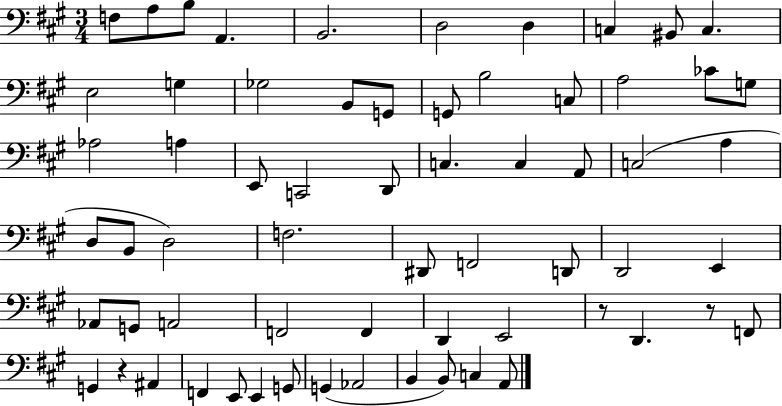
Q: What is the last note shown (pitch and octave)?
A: A2